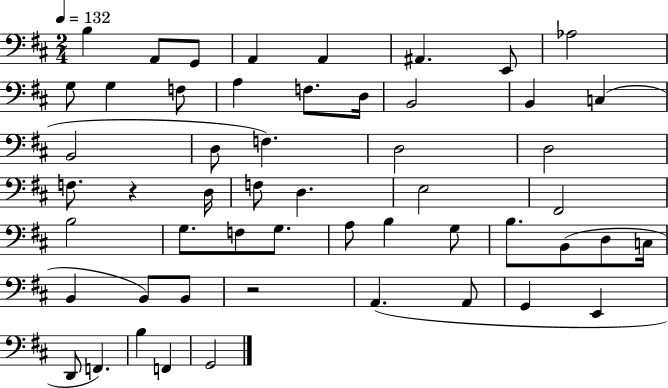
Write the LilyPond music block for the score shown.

{
  \clef bass
  \numericTimeSignature
  \time 2/4
  \key d \major
  \tempo 4 = 132
  b4 a,8 g,8 | a,4 a,4 | ais,4. e,8 | aes2 | \break g8 g4 f8 | a4 f8. d16 | b,2 | b,4 c4( | \break b,2 | d8 f4.) | d2 | d2 | \break f8. r4 d16 | f8 d4. | e2 | fis,2 | \break b2 | g8. f8 g8. | a8 b4 g8 | b8. b,8( d8 c16 | \break b,4 b,8) b,8 | r2 | a,4.( a,8 | g,4 e,4 | \break d,8 f,4.) | b4 f,4 | g,2 | \bar "|."
}